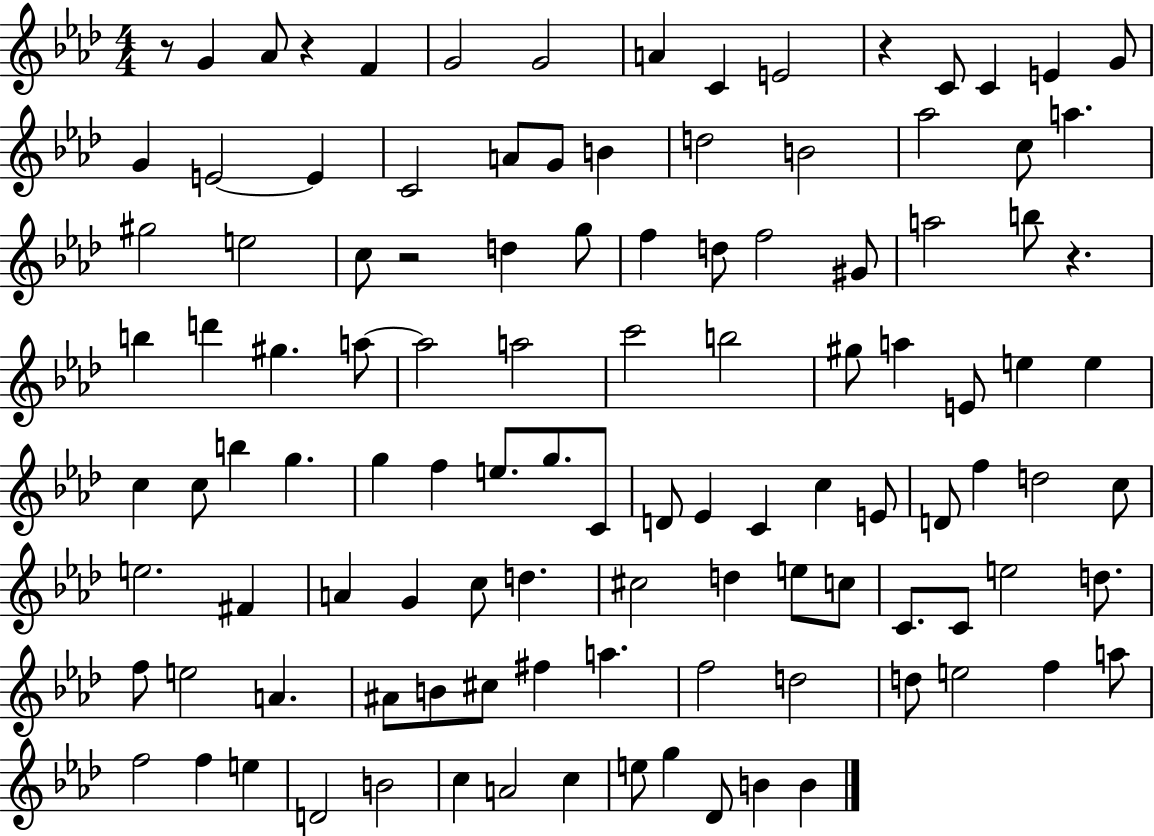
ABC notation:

X:1
T:
M:4/4
L:1/8
K:Ab
z G2 A z2 F2 | G4 G4 | =A2 C2 =E4 | z2 C C2 =E2 G |
G2 =E4- =E2 | C4 =A G =B2 | =d4 =B4 | a4 c =a3 |
^g4 =e4 | c z4 =d2 g | f2 =d f4 ^G | =a4 =b z3 |
=b2 =d'2 ^g3 =a- | =a4 =a4 | c'4 =b4 | ^g =a2 =E =e2 =e2 |
c2 c =b2 g3 | g2 f2 =e3/2 g3/2 C | =D E2 C2 c2 =E | =D f2 =d4 c |
=e6 ^F2 | =A2 G2 c =d3 | ^c4 =d2 =e =c | C3/2 C =e4 =d3/2 |
f =e4 =A3 | ^A =B ^c ^f2 =a3 | f4 =d4 | =d =e4 f2 =a |
f4 f2 =e2 | =D4 =B4 | c2 =A4 c2 | =e g2 D =B2 =B2 |]